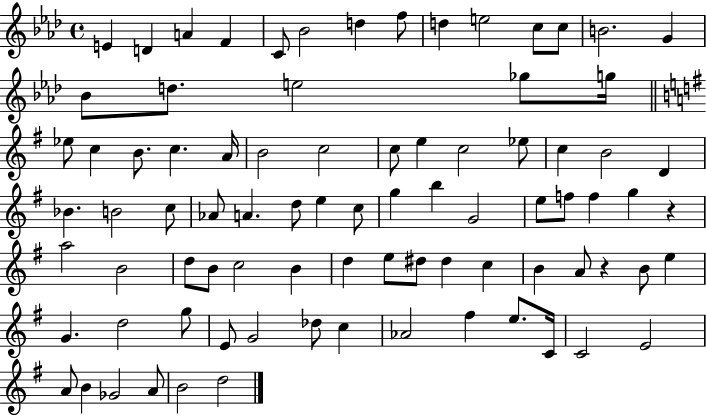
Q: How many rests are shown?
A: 2